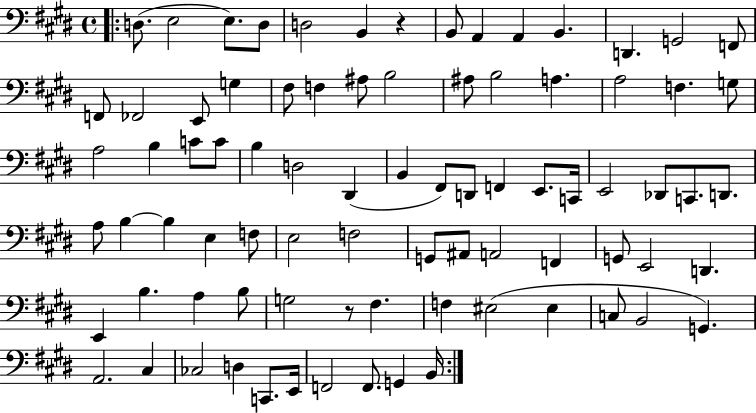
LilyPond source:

{
  \clef bass
  \time 4/4
  \defaultTimeSignature
  \key e \major
  \repeat volta 2 { \bar ".|:" d8.( e2 e8.) d8 | d2 b,4 r4 | b,8 a,4 a,4 b,4. | d,4. g,2 f,8 | \break f,8 fes,2 e,8 g4 | fis8 f4 ais8 b2 | ais8 b2 a4. | a2 f4. g8 | \break a2 b4 c'8 c'8 | b4 d2 dis,4( | b,4 fis,8) d,8 f,4 e,8. c,16 | e,2 des,8 c,8. d,8. | \break a8 b4~ b4 e4 f8 | e2 f2 | g,8 ais,8 a,2 f,4 | g,8 e,2 d,4. | \break e,4 b4. a4 b8 | g2 r8 fis4. | f4 eis2( eis4 | c8 b,2 g,4.) | \break a,2. cis4 | ces2 d4 c,8. e,16 | f,2 f,8. g,4 b,16 | }
}